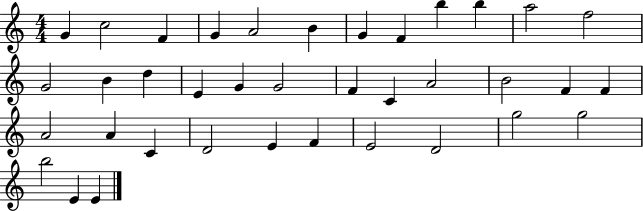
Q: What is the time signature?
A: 4/4